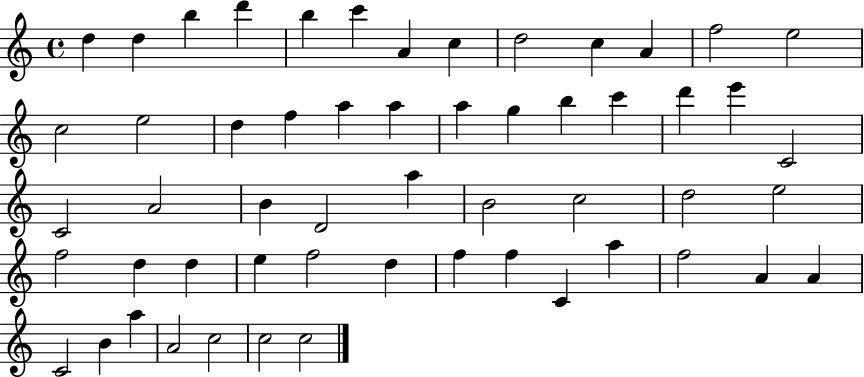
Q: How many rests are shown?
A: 0